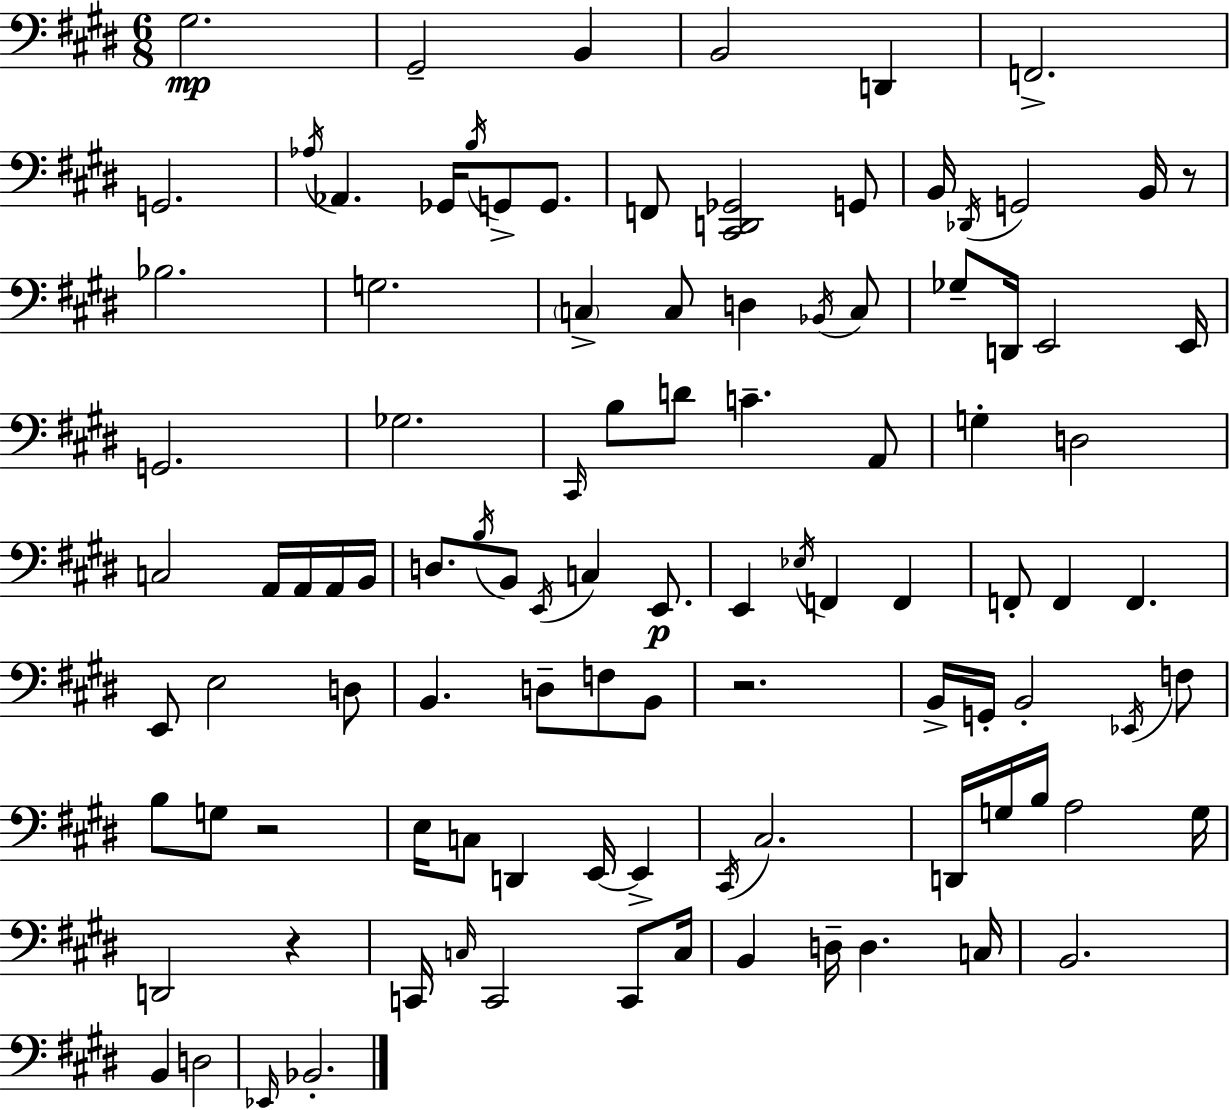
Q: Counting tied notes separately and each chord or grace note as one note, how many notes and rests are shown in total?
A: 103